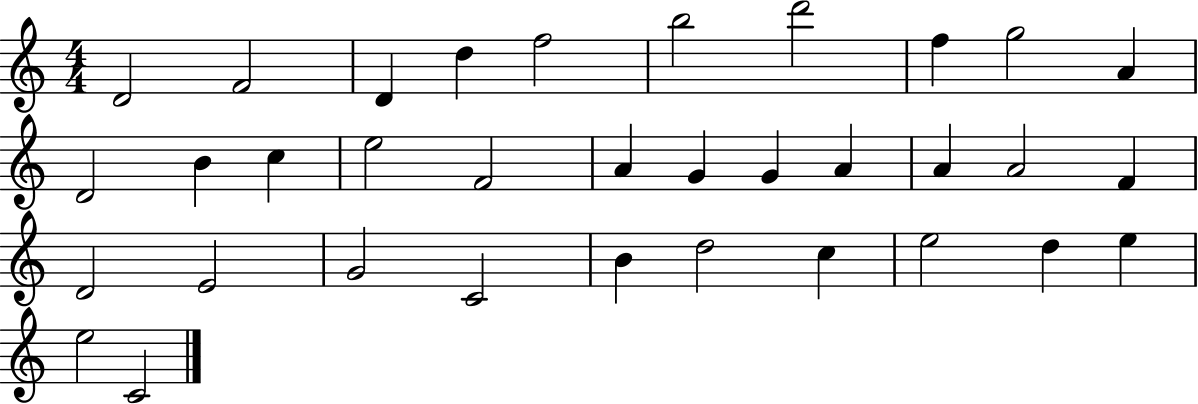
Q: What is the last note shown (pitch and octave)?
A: C4